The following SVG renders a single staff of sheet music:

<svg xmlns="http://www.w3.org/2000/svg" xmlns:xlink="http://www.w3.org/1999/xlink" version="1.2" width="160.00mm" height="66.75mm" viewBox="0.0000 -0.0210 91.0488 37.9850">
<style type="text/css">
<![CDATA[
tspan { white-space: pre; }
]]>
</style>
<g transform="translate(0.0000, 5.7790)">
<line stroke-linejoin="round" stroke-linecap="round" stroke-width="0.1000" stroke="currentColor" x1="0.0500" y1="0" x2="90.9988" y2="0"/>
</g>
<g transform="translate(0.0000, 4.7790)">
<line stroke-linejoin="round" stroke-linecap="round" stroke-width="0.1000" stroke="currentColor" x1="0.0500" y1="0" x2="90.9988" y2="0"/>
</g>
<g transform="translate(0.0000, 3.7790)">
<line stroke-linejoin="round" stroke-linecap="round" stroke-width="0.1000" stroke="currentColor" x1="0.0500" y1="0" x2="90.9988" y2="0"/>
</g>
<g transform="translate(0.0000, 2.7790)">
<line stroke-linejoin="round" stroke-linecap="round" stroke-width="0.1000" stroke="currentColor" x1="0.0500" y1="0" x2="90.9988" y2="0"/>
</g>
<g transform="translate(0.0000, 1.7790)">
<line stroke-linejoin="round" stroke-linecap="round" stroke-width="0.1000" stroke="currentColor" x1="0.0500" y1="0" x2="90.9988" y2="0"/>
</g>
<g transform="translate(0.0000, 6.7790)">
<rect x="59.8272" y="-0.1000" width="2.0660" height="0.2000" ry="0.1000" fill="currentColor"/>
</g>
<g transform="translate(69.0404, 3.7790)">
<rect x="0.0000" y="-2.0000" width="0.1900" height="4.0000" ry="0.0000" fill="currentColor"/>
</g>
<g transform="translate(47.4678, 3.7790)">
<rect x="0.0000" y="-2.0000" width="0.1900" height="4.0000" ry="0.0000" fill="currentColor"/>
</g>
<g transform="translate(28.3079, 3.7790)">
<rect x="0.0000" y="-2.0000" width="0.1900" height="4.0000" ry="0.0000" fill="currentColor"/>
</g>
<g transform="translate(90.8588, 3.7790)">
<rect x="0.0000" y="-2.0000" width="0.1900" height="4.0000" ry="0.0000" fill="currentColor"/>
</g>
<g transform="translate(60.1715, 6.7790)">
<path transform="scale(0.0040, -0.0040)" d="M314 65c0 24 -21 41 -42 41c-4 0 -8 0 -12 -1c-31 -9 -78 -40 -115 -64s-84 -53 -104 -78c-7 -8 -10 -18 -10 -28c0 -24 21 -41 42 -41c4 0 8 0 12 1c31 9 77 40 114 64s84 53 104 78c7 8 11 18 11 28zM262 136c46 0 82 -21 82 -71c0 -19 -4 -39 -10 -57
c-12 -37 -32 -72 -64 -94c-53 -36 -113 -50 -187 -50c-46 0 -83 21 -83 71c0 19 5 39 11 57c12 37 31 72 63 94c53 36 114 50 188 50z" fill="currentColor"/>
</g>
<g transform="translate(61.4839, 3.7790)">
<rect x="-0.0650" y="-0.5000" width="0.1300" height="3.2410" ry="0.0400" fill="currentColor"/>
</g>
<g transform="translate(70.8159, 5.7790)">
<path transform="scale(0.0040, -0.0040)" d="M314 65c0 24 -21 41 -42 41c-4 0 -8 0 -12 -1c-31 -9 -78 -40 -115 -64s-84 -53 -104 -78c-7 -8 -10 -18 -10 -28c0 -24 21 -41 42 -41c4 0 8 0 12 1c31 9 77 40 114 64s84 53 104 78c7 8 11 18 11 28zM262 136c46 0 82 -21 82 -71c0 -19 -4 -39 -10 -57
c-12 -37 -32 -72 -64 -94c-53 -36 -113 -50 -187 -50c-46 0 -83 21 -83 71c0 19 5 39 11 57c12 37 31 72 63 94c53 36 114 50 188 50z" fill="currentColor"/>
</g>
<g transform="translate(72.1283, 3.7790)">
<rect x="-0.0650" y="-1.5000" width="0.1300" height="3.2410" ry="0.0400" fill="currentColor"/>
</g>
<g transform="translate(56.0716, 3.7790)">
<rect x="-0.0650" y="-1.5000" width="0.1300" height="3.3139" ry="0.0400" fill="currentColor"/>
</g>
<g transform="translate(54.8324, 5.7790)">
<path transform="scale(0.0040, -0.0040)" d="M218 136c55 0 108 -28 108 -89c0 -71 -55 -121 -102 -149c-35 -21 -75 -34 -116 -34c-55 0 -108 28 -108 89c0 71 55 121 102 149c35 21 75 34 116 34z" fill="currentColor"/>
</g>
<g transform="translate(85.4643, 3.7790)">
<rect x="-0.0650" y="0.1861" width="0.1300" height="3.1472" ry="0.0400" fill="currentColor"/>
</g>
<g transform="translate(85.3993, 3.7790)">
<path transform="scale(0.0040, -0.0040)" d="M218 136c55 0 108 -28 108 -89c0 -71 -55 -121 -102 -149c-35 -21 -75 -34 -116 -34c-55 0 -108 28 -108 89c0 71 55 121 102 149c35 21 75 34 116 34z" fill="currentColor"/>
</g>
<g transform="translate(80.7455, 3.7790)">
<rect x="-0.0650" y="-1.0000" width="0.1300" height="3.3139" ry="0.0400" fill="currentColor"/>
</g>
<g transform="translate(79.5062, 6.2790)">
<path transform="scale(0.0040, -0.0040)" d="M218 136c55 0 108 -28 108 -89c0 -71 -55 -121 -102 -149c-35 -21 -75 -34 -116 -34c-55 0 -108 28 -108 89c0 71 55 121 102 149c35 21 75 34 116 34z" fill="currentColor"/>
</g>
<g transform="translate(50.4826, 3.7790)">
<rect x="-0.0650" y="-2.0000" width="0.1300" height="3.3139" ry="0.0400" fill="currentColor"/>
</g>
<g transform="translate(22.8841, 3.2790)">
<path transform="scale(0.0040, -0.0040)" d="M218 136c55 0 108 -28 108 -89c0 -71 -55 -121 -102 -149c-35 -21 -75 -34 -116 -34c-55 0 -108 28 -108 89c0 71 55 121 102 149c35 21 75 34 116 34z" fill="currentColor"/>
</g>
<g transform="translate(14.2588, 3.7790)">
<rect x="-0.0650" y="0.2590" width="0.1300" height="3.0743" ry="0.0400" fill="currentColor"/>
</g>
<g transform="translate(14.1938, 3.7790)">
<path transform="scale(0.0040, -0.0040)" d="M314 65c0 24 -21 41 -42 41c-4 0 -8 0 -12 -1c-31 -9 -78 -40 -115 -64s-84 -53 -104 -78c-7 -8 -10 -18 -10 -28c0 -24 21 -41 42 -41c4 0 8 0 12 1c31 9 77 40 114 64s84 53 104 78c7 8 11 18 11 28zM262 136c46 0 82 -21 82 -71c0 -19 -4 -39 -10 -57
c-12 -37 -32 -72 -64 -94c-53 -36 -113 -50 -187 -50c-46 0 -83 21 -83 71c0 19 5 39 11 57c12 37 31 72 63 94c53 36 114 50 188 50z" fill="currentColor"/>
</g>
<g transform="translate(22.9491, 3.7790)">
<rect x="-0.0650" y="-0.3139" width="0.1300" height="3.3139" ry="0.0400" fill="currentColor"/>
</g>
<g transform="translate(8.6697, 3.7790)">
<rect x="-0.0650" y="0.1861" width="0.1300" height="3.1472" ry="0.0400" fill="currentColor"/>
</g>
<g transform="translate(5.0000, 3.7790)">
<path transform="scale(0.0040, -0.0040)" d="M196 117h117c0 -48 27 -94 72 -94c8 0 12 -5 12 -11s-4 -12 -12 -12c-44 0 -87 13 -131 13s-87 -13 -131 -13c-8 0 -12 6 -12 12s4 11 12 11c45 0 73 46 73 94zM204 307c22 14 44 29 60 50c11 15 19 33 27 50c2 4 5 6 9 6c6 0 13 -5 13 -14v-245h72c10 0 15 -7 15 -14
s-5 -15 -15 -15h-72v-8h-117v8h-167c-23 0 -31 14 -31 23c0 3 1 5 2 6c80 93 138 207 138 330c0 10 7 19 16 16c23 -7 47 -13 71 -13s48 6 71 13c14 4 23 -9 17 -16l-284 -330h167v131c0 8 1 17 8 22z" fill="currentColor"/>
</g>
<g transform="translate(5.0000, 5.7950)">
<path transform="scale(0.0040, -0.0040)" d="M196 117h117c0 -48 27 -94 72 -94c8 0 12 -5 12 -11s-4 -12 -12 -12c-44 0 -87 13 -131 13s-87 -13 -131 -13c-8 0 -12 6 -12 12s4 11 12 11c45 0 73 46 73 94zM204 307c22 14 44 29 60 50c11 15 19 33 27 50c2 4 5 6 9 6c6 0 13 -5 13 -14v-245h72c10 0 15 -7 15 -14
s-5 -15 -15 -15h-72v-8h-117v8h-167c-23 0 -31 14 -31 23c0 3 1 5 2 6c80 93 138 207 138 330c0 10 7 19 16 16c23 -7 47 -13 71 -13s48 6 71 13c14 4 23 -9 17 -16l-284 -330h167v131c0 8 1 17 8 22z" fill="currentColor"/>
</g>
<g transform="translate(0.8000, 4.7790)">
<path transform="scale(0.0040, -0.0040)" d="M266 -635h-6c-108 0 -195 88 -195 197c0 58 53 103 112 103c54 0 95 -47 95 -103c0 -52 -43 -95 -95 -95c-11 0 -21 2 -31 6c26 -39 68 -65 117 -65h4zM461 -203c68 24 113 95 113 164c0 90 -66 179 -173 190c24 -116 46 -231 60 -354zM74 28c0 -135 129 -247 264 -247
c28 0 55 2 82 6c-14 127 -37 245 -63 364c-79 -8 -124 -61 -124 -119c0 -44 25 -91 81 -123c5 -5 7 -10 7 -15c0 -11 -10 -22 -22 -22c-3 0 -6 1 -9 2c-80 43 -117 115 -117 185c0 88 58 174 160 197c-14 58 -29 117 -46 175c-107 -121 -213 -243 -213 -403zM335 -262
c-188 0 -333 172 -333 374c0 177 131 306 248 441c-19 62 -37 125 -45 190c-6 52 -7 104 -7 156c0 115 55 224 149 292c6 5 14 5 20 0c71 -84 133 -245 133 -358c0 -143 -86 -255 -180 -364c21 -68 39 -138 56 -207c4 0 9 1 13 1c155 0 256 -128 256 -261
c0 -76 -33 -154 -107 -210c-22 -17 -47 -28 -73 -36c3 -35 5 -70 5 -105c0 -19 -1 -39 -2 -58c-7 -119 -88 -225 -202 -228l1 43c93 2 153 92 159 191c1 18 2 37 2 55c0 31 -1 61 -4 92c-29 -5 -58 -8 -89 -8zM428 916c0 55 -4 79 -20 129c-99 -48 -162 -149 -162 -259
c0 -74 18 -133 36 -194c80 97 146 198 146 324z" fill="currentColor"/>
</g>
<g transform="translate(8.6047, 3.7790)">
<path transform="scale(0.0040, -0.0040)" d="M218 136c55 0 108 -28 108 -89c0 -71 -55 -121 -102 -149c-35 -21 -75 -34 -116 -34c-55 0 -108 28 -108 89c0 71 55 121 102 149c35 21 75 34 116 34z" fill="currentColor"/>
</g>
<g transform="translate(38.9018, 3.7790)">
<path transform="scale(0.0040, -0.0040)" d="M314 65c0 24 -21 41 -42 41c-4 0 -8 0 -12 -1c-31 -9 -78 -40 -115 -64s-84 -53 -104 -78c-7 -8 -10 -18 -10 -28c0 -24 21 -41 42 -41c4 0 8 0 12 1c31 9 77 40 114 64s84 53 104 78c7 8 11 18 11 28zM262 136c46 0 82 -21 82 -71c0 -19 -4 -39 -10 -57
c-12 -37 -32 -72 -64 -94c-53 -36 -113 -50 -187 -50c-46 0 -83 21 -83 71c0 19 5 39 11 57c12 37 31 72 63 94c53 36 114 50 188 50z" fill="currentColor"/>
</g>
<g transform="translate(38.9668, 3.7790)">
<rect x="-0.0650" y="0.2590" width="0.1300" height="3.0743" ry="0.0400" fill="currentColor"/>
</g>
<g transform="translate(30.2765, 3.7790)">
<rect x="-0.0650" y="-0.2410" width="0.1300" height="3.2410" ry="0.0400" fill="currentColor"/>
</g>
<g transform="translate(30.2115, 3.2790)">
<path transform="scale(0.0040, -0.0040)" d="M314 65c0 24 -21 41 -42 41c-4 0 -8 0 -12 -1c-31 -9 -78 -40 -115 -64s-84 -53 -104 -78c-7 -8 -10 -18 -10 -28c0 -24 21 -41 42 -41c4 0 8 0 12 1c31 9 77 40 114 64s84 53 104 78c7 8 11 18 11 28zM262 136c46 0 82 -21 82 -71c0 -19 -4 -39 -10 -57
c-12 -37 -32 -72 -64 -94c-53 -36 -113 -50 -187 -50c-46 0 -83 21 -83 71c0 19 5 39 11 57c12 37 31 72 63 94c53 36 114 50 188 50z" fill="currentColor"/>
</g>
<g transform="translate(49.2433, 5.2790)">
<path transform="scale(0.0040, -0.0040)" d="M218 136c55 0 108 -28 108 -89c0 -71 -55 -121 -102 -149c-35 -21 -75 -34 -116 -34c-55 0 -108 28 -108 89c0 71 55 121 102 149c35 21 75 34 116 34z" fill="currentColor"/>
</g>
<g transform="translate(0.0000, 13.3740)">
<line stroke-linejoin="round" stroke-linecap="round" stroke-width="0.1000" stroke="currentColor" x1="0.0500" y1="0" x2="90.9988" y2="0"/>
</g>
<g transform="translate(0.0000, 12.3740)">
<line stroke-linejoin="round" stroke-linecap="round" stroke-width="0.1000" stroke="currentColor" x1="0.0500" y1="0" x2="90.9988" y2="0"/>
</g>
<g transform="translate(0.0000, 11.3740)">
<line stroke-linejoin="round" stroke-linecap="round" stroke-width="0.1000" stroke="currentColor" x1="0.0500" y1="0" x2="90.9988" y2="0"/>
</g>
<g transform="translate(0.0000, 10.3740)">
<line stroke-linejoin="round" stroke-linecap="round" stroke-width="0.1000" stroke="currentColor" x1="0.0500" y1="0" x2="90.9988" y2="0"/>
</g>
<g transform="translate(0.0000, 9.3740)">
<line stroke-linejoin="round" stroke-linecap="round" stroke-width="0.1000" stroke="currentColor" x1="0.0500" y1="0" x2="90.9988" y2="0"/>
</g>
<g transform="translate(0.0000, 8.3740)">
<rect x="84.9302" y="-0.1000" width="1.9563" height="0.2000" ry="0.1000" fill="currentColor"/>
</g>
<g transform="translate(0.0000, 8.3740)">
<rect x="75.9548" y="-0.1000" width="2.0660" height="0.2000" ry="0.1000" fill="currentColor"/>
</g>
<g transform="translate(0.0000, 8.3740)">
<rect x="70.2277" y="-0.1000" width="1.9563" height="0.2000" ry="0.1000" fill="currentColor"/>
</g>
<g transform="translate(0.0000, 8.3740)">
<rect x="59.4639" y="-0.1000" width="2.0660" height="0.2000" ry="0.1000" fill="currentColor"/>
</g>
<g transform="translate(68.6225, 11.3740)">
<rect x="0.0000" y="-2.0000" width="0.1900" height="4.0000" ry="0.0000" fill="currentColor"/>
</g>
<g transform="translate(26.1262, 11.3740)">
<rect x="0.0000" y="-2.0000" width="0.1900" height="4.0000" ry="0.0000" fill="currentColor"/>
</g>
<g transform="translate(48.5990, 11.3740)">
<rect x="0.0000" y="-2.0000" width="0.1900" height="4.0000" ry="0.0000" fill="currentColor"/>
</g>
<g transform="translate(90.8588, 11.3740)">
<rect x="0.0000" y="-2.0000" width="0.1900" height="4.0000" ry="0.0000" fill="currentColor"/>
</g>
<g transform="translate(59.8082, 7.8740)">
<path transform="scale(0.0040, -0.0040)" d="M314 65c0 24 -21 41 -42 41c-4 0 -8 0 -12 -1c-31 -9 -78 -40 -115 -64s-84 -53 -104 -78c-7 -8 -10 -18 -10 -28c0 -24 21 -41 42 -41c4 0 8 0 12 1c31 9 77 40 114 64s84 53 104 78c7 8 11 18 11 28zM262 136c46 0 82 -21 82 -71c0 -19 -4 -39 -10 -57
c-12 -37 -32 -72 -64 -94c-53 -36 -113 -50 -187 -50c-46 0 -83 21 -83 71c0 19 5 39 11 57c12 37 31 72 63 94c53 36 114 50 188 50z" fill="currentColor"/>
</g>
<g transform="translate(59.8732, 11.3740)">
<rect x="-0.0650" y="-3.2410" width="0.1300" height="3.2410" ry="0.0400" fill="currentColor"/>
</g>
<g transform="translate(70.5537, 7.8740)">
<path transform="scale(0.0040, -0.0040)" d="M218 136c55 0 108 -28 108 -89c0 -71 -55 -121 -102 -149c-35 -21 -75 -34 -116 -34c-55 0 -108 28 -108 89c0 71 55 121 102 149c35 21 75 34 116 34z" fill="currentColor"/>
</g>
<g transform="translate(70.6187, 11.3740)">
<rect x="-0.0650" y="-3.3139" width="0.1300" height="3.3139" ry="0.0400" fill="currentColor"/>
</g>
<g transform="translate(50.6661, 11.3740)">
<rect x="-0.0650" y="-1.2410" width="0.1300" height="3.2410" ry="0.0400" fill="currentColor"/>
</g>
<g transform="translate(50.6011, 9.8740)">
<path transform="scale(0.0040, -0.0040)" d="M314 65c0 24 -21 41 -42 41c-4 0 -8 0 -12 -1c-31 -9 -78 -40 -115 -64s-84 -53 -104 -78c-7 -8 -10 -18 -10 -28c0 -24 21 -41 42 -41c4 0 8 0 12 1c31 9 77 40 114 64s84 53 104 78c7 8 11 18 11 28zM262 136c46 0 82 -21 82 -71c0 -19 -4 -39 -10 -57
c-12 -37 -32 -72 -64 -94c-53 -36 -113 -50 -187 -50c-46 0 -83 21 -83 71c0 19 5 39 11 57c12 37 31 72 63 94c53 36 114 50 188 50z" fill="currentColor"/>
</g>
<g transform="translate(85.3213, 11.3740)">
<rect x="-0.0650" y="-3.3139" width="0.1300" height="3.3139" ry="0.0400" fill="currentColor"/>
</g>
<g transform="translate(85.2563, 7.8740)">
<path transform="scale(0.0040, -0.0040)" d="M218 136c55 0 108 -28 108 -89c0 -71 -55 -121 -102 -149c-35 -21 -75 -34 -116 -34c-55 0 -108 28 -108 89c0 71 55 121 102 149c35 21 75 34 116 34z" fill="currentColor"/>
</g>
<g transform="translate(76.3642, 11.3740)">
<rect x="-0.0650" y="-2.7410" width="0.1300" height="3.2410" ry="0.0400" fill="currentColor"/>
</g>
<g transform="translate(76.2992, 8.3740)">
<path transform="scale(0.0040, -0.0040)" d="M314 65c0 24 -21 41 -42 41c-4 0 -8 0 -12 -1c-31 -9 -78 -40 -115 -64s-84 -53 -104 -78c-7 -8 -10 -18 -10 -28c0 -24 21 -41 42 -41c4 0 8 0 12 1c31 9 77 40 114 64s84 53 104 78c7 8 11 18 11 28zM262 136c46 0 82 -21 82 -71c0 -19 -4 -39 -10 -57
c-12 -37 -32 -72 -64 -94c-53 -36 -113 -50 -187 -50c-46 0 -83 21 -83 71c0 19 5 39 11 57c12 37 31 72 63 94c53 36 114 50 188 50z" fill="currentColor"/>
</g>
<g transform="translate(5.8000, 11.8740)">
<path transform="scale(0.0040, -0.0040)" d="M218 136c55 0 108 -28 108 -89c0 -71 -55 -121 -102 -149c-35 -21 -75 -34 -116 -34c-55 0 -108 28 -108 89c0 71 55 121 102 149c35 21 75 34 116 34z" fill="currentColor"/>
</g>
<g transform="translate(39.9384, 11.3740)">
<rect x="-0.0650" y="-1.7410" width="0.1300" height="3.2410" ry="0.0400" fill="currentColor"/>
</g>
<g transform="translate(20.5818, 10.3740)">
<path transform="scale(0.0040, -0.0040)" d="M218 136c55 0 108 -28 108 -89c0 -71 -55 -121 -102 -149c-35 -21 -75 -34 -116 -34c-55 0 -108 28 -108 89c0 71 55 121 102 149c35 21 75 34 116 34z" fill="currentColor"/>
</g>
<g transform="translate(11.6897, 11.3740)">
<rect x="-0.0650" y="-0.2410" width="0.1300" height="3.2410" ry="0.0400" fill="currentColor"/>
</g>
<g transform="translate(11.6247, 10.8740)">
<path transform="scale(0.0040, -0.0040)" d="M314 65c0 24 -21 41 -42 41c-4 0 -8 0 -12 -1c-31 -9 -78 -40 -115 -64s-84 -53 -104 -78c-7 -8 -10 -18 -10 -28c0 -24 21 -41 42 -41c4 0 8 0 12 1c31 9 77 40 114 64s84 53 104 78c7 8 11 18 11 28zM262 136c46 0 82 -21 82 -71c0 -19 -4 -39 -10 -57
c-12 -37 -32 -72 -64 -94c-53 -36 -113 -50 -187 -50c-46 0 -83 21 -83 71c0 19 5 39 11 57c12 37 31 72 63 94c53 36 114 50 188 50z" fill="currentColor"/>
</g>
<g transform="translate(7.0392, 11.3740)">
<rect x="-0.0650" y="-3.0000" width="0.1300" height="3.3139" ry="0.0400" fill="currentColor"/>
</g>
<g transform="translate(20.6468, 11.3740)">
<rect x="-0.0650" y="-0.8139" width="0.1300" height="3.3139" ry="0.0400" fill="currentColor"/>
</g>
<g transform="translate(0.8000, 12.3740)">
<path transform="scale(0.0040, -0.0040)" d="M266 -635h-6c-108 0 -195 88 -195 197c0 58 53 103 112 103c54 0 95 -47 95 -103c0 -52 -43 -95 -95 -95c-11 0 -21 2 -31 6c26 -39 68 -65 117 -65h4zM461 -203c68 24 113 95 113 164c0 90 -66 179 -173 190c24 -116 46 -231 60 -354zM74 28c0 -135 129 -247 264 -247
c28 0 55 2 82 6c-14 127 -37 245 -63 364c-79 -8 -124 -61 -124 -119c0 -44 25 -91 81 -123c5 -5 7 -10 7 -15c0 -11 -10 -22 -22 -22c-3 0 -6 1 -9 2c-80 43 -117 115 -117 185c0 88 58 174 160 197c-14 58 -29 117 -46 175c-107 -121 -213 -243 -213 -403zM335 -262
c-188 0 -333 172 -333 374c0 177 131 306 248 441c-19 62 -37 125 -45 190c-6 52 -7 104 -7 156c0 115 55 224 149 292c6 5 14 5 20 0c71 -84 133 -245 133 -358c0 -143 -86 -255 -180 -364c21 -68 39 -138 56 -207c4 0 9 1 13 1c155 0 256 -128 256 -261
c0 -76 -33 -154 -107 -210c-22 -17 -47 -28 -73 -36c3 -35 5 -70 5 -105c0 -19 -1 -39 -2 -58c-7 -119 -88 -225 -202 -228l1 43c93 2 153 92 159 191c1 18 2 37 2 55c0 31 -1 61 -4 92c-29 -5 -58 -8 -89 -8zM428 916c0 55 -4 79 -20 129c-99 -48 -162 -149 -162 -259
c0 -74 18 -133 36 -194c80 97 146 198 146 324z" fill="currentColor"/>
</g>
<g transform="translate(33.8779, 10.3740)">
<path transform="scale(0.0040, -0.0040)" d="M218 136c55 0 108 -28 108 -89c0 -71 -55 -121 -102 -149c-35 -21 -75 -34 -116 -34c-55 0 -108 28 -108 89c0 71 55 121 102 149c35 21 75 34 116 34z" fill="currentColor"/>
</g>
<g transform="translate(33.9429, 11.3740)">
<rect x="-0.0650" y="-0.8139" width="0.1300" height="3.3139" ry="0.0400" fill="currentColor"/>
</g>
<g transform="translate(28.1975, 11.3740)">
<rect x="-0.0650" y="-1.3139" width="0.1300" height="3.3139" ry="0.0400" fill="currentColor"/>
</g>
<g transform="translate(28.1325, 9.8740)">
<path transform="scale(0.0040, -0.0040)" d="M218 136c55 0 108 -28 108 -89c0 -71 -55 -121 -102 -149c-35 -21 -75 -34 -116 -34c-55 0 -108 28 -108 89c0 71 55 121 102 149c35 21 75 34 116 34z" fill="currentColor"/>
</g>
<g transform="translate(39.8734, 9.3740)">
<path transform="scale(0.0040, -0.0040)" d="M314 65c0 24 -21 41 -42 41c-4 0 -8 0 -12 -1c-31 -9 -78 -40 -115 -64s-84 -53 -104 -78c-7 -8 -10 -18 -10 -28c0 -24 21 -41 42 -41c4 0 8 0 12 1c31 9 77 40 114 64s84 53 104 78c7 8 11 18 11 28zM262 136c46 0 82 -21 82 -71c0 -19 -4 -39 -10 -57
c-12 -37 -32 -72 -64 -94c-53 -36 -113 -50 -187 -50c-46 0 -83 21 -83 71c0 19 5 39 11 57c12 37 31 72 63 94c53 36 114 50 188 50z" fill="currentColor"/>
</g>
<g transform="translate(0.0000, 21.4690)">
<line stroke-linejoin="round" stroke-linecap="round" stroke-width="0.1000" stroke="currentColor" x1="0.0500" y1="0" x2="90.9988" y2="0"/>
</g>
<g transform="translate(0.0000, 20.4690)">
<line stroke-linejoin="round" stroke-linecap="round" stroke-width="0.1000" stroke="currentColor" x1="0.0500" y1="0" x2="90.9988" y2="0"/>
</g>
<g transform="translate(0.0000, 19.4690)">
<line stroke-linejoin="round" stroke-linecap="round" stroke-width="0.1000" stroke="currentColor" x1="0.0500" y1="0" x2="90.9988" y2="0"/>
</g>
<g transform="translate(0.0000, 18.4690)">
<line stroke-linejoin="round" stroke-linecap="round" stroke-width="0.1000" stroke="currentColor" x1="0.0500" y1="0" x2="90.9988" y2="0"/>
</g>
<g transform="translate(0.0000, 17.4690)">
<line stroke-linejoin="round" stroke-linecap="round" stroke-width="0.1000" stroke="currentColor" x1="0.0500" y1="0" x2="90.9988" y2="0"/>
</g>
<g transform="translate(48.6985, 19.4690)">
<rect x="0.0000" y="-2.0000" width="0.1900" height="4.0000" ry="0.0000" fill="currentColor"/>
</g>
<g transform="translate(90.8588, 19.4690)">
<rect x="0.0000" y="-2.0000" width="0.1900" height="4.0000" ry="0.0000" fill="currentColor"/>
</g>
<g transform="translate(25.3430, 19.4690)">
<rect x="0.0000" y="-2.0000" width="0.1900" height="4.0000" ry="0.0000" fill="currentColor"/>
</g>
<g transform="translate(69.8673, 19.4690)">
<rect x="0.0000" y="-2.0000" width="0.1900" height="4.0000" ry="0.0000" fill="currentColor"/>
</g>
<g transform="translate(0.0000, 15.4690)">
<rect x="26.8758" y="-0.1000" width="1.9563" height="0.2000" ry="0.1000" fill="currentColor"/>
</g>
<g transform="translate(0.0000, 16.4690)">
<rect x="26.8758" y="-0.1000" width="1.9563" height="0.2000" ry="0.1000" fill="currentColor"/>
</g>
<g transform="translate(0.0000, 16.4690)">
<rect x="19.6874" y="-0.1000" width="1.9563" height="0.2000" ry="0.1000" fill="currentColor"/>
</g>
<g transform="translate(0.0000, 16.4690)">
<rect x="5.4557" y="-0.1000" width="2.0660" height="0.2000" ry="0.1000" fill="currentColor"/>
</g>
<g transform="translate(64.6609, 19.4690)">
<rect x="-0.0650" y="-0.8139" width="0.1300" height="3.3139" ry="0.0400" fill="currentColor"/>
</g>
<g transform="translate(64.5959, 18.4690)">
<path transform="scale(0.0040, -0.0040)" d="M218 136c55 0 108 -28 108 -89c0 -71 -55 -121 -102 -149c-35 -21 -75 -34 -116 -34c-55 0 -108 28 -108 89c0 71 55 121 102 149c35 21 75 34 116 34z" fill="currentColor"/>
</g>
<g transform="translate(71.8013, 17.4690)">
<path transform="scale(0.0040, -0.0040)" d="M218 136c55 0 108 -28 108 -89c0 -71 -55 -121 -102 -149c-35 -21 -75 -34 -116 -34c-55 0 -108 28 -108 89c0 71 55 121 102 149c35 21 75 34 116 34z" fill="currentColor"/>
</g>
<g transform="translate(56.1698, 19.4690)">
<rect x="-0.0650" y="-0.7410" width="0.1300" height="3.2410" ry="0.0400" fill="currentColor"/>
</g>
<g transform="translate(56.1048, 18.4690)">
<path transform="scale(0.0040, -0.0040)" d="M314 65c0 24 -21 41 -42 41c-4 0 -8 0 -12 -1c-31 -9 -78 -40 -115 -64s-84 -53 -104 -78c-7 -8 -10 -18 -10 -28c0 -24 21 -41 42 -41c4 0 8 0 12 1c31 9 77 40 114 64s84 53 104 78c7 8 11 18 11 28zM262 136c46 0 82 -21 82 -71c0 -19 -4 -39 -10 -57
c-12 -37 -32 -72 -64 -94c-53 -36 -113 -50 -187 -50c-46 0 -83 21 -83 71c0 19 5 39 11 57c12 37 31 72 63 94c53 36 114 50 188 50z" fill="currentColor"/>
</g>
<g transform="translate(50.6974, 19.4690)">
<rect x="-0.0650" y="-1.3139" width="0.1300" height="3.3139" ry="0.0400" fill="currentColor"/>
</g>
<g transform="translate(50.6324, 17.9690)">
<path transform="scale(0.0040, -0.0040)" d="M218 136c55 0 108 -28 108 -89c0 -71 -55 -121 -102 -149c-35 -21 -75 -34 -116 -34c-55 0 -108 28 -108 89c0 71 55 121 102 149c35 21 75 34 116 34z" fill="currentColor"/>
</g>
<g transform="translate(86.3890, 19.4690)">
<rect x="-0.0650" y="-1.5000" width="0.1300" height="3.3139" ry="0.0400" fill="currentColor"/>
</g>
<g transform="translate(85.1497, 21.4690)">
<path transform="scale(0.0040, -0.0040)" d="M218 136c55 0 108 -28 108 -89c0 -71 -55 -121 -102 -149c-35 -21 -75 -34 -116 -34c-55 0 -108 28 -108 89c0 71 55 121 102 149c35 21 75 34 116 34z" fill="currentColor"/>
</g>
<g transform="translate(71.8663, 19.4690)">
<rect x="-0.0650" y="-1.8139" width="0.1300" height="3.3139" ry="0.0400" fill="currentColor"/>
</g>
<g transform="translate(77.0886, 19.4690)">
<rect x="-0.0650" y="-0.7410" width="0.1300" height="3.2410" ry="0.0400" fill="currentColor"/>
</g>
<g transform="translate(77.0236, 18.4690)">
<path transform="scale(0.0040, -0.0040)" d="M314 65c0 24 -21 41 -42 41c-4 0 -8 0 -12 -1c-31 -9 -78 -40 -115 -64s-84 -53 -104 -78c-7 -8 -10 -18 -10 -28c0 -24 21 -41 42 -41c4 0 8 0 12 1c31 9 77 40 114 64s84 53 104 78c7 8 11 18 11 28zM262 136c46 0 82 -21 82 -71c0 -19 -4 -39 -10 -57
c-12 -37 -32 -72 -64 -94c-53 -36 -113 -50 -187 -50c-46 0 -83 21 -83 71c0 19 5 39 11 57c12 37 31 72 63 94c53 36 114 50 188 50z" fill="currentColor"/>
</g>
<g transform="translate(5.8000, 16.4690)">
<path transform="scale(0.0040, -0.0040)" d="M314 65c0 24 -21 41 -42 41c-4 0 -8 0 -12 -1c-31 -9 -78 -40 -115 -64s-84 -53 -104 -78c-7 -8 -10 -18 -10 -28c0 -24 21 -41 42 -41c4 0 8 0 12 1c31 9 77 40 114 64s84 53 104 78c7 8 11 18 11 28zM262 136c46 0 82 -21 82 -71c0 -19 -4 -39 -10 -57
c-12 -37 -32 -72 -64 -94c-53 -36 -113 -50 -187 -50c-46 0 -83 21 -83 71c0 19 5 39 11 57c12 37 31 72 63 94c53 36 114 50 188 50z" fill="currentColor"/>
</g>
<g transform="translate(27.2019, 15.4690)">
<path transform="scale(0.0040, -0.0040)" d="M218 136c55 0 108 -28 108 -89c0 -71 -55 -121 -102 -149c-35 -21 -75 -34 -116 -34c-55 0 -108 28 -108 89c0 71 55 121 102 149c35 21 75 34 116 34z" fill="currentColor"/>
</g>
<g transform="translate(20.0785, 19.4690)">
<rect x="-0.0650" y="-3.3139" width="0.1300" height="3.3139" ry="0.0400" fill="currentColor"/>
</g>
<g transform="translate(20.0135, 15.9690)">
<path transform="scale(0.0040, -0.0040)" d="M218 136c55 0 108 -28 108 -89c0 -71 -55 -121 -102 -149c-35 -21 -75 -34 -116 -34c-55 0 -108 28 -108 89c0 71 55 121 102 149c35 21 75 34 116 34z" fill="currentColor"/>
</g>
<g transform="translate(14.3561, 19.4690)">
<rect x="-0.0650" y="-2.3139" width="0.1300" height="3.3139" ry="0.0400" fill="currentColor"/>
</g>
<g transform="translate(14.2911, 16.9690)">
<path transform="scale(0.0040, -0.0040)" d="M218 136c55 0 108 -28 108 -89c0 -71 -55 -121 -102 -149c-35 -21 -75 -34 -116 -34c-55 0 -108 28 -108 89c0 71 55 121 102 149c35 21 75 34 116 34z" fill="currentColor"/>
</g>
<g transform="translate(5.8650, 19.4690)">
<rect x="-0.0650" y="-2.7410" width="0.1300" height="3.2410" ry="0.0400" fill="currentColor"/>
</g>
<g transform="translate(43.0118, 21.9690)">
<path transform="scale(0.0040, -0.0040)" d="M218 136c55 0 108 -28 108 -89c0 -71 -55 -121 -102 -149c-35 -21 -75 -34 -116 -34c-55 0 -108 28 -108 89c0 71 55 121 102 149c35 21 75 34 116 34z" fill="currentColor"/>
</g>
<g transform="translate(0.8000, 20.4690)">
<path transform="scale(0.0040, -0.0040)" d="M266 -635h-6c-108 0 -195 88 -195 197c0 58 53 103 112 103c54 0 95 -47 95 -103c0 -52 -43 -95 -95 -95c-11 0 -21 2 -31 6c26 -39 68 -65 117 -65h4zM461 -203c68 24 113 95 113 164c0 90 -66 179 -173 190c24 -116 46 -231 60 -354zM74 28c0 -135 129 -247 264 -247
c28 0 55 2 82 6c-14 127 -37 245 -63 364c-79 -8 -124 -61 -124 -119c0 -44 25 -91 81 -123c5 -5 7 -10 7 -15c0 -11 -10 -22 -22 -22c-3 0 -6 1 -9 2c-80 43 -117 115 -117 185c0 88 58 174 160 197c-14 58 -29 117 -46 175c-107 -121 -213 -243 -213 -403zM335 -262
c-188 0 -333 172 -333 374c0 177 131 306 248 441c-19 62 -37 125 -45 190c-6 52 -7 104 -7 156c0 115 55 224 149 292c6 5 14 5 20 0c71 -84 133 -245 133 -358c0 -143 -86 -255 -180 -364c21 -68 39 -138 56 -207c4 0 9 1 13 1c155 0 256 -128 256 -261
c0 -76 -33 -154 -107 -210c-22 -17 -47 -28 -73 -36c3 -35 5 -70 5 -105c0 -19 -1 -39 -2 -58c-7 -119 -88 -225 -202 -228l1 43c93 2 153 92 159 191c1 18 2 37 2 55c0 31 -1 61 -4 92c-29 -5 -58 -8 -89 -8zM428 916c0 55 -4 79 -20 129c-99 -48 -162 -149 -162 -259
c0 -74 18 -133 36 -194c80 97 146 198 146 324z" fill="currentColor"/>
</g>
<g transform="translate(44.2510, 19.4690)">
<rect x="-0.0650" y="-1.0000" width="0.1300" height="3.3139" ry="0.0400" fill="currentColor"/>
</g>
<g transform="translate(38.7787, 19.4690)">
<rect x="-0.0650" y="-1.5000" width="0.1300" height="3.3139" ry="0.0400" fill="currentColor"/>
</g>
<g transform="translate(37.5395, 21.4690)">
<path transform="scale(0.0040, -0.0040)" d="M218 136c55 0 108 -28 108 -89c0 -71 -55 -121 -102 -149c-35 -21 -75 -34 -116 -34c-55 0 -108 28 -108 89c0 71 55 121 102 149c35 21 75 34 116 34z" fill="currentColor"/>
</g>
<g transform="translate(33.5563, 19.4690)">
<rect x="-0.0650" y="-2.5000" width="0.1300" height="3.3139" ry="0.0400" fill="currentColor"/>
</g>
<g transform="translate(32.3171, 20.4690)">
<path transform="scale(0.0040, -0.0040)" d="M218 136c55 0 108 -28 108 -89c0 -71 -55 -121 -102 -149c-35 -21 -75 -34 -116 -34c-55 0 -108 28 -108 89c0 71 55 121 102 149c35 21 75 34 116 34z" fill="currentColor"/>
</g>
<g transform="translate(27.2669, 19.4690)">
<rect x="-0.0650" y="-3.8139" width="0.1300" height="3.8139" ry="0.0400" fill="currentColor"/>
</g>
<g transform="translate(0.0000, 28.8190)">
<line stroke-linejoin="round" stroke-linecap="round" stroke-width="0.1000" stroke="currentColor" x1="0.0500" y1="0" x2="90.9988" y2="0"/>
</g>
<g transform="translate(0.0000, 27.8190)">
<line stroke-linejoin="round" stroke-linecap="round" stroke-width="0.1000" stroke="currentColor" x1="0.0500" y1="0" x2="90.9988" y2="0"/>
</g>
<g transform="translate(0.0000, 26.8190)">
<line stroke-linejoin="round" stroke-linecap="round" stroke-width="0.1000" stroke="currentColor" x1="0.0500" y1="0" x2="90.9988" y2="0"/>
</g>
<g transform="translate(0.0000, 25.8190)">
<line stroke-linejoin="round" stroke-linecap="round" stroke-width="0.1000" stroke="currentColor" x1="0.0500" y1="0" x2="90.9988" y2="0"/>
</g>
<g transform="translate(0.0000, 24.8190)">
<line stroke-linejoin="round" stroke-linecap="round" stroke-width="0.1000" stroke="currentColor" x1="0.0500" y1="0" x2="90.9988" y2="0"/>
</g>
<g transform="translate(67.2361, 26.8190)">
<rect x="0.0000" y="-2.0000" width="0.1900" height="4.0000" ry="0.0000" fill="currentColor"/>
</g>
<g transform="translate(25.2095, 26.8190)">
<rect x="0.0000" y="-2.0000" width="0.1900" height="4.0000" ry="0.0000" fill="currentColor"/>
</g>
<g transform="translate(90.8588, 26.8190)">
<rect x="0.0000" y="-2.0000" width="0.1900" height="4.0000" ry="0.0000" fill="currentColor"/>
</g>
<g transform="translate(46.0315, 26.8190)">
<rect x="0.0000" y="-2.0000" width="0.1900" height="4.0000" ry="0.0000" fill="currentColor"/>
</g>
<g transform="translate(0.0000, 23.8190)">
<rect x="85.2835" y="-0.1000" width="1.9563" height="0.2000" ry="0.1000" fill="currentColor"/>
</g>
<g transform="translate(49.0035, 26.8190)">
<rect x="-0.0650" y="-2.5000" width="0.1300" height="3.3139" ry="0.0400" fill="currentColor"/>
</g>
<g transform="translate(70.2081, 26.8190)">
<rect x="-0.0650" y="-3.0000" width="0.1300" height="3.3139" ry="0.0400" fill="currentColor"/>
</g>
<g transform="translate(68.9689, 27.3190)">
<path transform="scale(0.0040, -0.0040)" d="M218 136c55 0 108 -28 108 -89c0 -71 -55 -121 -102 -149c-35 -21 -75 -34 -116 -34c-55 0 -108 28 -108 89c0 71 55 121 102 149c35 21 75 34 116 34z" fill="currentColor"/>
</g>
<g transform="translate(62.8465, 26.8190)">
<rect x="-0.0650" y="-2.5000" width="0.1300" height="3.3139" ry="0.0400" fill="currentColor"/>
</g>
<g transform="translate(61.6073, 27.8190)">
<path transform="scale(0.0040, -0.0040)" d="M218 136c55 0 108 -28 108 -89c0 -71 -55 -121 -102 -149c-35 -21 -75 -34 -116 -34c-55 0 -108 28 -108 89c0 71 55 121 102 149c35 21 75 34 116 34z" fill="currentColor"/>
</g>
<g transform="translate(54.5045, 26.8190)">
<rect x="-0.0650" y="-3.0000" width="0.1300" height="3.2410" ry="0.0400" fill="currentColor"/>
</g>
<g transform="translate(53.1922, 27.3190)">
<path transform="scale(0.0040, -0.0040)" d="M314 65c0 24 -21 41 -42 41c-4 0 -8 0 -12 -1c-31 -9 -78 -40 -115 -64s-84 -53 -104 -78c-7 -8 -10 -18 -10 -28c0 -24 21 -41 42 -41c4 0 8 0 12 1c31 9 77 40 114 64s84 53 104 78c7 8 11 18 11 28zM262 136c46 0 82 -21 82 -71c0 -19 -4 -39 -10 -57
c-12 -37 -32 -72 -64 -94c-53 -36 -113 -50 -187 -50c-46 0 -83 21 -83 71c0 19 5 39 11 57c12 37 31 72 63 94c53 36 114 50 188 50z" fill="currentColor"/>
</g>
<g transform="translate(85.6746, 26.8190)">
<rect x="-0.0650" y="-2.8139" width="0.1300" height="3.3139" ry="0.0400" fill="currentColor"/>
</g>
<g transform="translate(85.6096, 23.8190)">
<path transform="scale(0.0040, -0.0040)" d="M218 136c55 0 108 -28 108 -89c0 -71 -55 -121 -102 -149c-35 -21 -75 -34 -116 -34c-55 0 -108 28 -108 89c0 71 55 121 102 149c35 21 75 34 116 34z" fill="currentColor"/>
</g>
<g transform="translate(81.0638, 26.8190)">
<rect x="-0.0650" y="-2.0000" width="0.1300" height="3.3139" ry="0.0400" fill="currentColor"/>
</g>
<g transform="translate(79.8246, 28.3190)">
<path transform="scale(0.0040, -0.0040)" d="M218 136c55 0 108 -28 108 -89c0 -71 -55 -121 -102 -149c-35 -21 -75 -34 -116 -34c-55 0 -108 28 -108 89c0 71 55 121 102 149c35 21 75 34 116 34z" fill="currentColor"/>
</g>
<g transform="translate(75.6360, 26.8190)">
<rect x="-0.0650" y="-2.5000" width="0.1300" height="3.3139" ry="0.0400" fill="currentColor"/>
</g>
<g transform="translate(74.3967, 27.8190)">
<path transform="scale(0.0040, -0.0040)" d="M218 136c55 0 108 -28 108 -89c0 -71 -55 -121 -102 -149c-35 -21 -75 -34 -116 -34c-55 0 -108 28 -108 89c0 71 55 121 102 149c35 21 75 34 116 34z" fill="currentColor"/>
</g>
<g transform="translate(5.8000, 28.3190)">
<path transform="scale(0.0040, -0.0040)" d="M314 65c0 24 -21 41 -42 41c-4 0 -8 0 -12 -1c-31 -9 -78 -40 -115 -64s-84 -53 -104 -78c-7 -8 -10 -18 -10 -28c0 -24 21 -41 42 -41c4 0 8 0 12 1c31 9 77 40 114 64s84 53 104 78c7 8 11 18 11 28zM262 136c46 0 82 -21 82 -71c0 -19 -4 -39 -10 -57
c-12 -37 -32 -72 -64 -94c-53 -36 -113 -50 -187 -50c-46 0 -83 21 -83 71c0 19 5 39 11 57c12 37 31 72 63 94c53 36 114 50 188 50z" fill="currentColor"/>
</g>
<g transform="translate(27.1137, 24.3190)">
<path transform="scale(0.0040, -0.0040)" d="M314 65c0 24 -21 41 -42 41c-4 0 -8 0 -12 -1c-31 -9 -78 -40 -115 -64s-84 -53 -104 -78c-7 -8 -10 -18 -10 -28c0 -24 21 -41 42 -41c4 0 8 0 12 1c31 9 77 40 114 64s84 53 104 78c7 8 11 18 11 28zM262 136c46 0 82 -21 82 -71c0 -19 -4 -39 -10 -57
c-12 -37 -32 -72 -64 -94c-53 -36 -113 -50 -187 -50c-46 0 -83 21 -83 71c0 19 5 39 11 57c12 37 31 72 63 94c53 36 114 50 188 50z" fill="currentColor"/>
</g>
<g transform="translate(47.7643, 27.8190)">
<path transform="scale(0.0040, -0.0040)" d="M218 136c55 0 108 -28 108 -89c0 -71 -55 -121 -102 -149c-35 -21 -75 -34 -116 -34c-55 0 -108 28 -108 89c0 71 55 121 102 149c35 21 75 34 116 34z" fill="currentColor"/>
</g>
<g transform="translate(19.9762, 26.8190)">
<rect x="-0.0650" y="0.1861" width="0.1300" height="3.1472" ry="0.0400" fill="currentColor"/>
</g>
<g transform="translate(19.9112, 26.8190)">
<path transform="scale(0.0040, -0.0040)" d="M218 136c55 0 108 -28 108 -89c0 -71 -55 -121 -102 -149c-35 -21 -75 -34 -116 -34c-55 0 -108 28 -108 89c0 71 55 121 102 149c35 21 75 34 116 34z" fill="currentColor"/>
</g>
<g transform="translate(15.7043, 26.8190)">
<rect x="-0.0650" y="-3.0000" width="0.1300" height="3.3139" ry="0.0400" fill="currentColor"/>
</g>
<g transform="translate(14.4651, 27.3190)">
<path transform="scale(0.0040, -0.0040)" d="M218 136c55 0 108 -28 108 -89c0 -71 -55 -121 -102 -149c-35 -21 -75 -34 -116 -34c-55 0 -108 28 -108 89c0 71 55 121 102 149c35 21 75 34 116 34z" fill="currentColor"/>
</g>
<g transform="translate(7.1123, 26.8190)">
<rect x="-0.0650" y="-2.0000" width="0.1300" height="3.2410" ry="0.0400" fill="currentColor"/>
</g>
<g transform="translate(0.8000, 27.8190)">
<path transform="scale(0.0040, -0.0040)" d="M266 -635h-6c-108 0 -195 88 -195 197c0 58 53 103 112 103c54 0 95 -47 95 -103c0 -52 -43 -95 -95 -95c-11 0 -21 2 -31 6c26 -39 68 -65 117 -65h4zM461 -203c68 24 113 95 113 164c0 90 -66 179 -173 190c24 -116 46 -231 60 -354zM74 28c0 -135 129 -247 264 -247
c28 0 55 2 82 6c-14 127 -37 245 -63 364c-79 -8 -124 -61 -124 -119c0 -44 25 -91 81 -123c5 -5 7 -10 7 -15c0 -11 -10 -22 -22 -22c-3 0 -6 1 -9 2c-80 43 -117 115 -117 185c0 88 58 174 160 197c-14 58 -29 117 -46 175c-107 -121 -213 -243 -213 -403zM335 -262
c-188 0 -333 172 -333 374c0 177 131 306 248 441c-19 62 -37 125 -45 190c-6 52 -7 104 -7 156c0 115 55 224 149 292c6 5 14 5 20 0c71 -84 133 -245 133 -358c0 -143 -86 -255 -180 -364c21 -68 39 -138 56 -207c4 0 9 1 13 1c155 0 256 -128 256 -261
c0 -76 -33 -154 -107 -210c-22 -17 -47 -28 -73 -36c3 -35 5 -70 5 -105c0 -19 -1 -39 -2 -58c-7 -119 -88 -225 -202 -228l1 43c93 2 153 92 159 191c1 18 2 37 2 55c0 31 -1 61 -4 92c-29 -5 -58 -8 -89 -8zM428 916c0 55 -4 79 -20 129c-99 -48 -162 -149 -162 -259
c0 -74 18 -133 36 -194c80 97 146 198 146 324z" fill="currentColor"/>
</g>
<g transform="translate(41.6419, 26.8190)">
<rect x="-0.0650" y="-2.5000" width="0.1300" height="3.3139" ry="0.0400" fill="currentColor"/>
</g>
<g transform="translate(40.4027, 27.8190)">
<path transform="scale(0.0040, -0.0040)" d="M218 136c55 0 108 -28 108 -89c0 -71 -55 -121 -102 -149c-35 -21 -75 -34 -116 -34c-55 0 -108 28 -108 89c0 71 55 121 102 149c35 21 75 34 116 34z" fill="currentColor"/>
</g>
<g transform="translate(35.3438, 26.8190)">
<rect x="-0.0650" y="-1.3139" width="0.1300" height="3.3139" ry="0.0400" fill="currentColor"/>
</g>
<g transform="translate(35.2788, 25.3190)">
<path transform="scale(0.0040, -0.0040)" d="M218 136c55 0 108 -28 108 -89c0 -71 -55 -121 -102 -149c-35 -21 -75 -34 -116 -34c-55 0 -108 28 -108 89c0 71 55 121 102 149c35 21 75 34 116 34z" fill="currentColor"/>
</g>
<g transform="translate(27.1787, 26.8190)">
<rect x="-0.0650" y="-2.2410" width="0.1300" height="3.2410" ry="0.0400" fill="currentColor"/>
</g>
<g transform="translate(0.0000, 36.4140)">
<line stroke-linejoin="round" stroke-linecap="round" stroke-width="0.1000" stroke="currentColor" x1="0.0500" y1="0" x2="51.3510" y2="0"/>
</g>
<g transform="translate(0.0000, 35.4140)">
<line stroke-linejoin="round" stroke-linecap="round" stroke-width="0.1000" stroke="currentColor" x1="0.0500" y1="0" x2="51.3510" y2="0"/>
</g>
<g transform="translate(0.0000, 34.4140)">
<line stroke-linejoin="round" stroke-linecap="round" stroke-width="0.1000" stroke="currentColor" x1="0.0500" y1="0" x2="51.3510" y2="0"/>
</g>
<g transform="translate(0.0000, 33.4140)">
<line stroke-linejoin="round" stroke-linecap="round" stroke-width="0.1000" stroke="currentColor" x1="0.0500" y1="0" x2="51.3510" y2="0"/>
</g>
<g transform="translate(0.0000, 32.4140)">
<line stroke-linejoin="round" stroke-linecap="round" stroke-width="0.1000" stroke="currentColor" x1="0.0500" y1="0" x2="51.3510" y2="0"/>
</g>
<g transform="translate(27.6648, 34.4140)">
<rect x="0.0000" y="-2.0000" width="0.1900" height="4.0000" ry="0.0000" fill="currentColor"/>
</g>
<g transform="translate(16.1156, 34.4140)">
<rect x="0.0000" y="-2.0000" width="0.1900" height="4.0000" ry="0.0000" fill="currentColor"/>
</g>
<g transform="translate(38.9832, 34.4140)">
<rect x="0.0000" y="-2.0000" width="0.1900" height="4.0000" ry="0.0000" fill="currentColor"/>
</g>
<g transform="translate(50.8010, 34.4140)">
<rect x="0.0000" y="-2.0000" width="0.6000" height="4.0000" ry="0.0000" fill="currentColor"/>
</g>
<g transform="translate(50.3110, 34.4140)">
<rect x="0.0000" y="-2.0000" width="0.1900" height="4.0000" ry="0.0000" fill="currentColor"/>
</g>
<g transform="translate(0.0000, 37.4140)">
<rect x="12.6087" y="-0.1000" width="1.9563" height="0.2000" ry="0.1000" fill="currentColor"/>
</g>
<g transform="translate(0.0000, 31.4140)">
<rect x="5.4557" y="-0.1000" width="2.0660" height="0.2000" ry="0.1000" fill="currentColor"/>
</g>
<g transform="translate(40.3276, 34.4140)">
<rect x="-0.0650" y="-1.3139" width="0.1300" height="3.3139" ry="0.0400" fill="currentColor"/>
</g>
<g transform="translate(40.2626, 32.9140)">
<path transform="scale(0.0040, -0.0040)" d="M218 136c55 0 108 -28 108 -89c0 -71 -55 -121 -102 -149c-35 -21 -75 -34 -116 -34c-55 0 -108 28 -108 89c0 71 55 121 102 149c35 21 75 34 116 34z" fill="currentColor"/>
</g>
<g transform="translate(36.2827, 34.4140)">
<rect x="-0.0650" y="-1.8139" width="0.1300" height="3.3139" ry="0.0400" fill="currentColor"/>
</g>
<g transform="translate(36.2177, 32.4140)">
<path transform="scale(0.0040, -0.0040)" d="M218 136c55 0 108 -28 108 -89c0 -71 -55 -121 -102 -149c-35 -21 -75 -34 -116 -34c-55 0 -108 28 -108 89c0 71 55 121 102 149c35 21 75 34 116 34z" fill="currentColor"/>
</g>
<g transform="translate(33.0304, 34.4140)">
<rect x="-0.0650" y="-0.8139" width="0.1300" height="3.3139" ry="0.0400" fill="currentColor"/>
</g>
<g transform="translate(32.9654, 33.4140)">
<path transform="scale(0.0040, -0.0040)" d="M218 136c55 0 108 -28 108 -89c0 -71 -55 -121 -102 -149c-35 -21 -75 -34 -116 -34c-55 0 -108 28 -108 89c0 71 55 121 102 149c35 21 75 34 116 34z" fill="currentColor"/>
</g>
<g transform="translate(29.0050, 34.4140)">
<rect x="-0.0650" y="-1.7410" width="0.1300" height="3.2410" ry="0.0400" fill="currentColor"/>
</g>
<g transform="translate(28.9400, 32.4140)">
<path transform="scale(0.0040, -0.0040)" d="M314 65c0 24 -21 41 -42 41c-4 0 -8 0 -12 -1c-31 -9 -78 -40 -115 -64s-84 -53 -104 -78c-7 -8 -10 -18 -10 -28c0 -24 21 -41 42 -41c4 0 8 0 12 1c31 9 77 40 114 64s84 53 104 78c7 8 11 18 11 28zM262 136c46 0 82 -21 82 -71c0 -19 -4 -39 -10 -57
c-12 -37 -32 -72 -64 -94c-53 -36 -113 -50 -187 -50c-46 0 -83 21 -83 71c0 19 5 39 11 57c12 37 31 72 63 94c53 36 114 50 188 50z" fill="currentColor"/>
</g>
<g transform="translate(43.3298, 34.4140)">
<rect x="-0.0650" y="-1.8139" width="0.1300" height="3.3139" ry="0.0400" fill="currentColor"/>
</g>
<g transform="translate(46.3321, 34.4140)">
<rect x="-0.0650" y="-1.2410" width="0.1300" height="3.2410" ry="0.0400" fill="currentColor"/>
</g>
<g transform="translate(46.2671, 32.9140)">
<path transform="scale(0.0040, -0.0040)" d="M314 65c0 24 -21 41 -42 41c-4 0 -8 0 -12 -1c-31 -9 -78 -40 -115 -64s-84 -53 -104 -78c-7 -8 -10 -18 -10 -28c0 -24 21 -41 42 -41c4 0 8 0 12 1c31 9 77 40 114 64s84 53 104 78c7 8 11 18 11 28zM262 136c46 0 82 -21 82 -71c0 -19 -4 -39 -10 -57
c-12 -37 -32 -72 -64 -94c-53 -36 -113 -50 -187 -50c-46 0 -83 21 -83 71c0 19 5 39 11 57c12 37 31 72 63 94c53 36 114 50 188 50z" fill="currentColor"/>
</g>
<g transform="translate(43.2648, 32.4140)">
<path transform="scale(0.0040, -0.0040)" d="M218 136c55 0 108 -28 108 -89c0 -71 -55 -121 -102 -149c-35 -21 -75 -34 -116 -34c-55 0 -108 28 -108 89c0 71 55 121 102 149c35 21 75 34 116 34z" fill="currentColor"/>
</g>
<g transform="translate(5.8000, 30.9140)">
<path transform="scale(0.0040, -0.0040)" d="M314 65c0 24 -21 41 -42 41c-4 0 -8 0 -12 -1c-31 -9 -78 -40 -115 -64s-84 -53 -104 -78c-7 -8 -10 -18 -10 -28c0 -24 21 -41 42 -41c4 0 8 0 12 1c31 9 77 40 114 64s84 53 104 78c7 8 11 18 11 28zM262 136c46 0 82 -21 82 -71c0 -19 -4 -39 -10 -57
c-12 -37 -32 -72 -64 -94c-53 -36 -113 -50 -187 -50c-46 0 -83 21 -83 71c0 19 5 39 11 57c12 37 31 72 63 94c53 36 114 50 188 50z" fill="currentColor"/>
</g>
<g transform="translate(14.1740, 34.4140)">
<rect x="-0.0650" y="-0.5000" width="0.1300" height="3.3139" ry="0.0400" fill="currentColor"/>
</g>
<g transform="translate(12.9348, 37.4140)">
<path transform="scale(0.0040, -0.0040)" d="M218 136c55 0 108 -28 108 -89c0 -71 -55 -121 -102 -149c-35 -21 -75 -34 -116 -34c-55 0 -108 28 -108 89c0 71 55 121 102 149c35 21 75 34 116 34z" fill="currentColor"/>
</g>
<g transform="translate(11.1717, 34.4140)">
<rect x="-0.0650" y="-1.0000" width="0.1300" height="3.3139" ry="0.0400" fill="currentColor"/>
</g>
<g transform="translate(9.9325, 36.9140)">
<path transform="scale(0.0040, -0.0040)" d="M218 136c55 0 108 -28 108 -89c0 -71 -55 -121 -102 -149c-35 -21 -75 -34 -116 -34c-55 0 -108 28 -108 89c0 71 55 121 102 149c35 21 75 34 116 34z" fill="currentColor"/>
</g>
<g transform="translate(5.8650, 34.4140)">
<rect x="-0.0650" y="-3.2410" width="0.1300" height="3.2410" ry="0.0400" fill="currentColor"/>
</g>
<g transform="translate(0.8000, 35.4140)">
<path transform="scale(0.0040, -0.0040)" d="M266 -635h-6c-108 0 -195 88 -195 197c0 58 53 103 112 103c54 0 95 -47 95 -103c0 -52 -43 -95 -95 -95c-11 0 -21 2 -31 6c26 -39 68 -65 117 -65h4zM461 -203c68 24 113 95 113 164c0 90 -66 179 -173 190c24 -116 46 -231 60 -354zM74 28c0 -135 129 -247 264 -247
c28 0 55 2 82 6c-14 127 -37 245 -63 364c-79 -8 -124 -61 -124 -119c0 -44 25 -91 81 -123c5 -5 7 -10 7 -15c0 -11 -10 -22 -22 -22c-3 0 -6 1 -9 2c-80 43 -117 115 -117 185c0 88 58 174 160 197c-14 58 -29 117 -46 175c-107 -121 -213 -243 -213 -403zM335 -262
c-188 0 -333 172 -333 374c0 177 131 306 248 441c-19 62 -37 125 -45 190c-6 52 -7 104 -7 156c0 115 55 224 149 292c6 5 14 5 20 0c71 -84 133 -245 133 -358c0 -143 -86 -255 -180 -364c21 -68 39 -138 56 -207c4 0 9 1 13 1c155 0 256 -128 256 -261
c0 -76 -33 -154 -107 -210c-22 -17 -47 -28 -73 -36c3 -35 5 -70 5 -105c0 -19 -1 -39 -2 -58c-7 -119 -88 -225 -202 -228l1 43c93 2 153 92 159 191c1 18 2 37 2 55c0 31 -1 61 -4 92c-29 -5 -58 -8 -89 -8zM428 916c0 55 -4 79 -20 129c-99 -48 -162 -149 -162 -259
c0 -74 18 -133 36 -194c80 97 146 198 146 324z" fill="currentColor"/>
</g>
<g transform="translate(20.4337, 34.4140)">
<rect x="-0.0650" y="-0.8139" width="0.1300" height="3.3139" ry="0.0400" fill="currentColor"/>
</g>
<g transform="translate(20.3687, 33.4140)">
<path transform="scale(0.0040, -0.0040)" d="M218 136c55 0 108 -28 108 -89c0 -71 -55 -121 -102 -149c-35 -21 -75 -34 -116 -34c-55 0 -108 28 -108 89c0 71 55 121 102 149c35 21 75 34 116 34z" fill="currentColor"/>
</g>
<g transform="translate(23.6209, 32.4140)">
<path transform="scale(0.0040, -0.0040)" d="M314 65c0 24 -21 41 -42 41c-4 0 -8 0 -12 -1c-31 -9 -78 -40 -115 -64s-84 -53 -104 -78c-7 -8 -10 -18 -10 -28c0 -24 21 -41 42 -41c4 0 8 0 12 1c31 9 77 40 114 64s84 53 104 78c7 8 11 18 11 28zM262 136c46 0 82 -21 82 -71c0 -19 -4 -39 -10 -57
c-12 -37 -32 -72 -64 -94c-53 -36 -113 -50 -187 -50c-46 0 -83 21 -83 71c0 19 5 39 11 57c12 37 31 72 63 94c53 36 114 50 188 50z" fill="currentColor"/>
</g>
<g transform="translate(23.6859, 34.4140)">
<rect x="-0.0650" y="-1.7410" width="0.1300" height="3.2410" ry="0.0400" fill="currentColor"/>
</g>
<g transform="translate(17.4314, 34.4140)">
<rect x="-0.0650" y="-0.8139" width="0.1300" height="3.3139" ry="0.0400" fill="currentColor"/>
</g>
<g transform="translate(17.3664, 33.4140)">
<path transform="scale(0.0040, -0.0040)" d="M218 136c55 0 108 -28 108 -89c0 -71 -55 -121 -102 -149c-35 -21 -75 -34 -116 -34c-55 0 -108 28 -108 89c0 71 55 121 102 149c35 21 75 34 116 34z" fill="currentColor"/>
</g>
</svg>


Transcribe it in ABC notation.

X:1
T:
M:4/4
L:1/8
K:C
B2 B4 c2 | c4 B4 | F2 E2 C4 | E4 D2 B2 |
A2 c4 d2 | e2 d2 f4 | e4 b4 | b2 a4 b2 |
a4 g2 b2 | c'2 G2 E2 D2 | e2 d4 d2 | f2 d4 E2 |
F4 A2 B2 | g4 e2 G2 | G2 A4 G2 | A2 G2 F2 a2 |
b4 D2 C2 | d2 d2 f4 | f4 d2 f2 | e2 f2 e4 |]